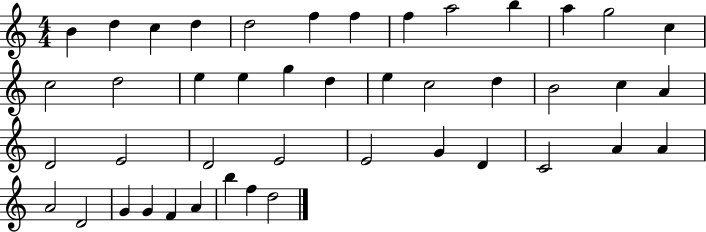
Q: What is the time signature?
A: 4/4